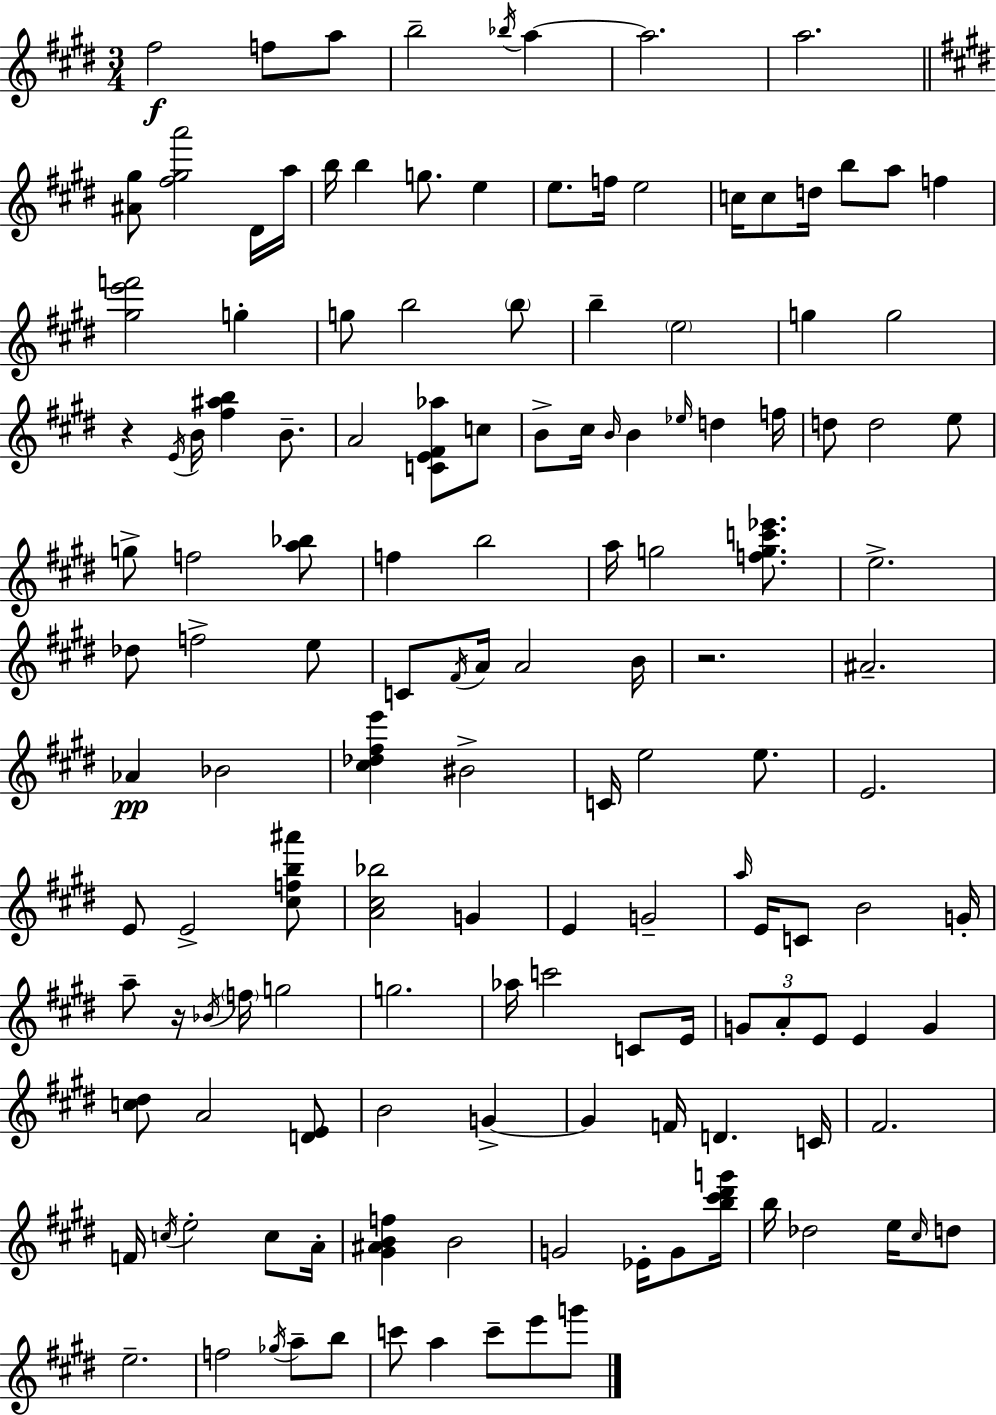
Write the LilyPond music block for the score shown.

{
  \clef treble
  \numericTimeSignature
  \time 3/4
  \key e \major
  fis''2\f f''8 a''8 | b''2-- \acciaccatura { bes''16 } a''4~ | a''2. | a''2. | \break \bar "||" \break \key e \major <ais' gis''>8 <fis'' gis'' a'''>2 dis'16 a''16 | b''16 b''4 g''8. e''4 | e''8. f''16 e''2 | c''16 c''8 d''16 b''8 a''8 f''4 | \break <gis'' e''' f'''>2 g''4-. | g''8 b''2 \parenthesize b''8 | b''4-- \parenthesize e''2 | g''4 g''2 | \break r4 \acciaccatura { e'16 } b'16 <fis'' ais'' b''>4 b'8.-- | a'2 <c' e' fis' aes''>8 c''8 | b'8-> cis''16 \grace { b'16 } b'4 \grace { ees''16 } d''4 f''16 | d''8 d''2 e''8 | \break g''8-> f''2 <a'' bes''>8 | f''4 b''2 | a''16 g''2 <f'' g'' c''' ees'''>8. | e''2.-> | \break des''8 f''2-> e''8 | c'8 \acciaccatura { fis'16 } a'16 a'2 b'16 | r2. | ais'2.-- | \break aes'4\pp bes'2 | <cis'' des'' fis'' e'''>4 bis'2-> | c'16 e''2 e''8. | e'2. | \break e'8 e'2-> <cis'' f'' b'' ais'''>8 | <a' cis'' bes''>2 g'4 | e'4 g'2-- | \grace { a''16 } e'16 c'8 b'2 g'16-. | \break a''8-- r16 \acciaccatura { bes'16 } \parenthesize f''16 g''2 | g''2. | aes''16 c'''2 c'8 e'16 | \tuplet 3/2 { g'8 a'8-. e'8 } e'4 g'4 | \break <c'' dis''>8 a'2 <d' e'>8 | b'2 g'4->~ | g'4 f'16 d'4. c'16 | fis'2. | \break f'16 \acciaccatura { c''16 } e''2-. c''8 a'16-. | <gis' ais' b' f''>4 b'2 | g'2 ees'16-. g'8 <b'' cis''' dis''' g'''>16 | b''16 des''2 e''16 \grace { cis''16 } d''8 | \break e''2.-- | f''2 \acciaccatura { ges''16 } a''8-- b''8 | c'''8 a''4 c'''8-- e'''8 g'''8 | \bar "|."
}